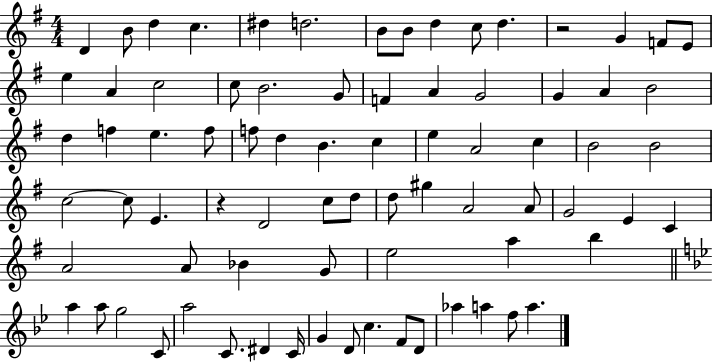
{
  \clef treble
  \numericTimeSignature
  \time 4/4
  \key g \major
  d'4 b'8 d''4 c''4. | dis''4 d''2. | b'8 b'8 d''4 c''8 d''4. | r2 g'4 f'8 e'8 | \break e''4 a'4 c''2 | c''8 b'2. g'8 | f'4 a'4 g'2 | g'4 a'4 b'2 | \break d''4 f''4 e''4. f''8 | f''8 d''4 b'4. c''4 | e''4 a'2 c''4 | b'2 b'2 | \break c''2~ c''8 e'4. | r4 d'2 c''8 d''8 | d''8 gis''4 a'2 a'8 | g'2 e'4 c'4 | \break a'2 a'8 bes'4 g'8 | e''2 a''4 b''4 | \bar "||" \break \key bes \major a''4 a''8 g''2 c'8 | a''2 c'8. dis'4 c'16 | g'4 d'8 c''4. f'8 d'8 | aes''4 a''4 f''8 a''4. | \break \bar "|."
}